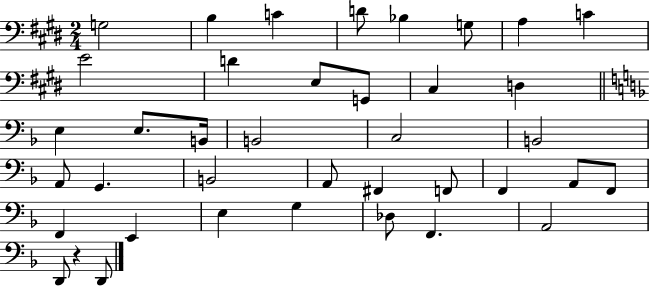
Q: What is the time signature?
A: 2/4